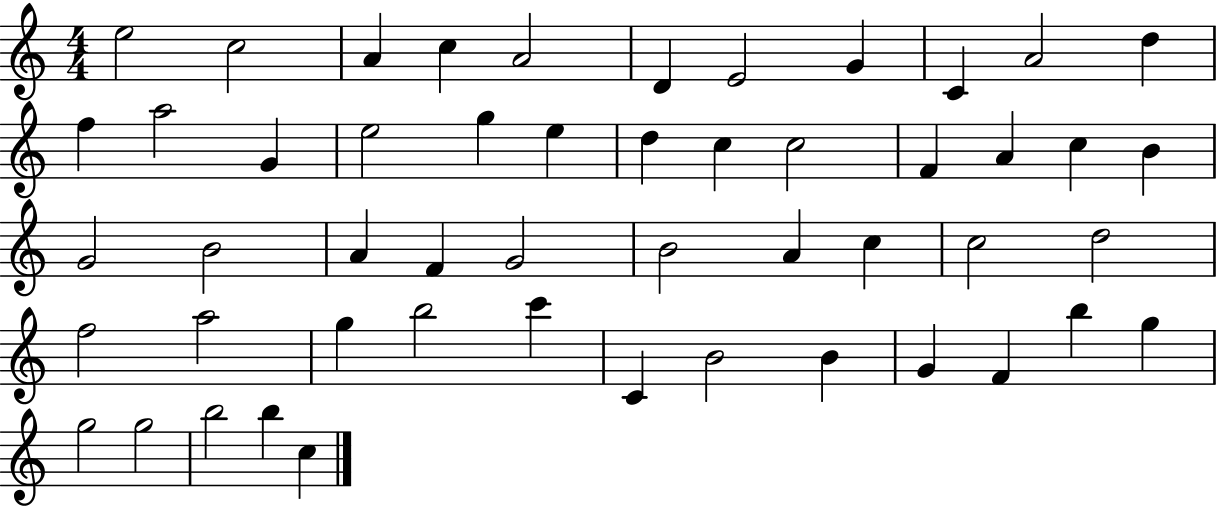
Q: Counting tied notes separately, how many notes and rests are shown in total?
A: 51